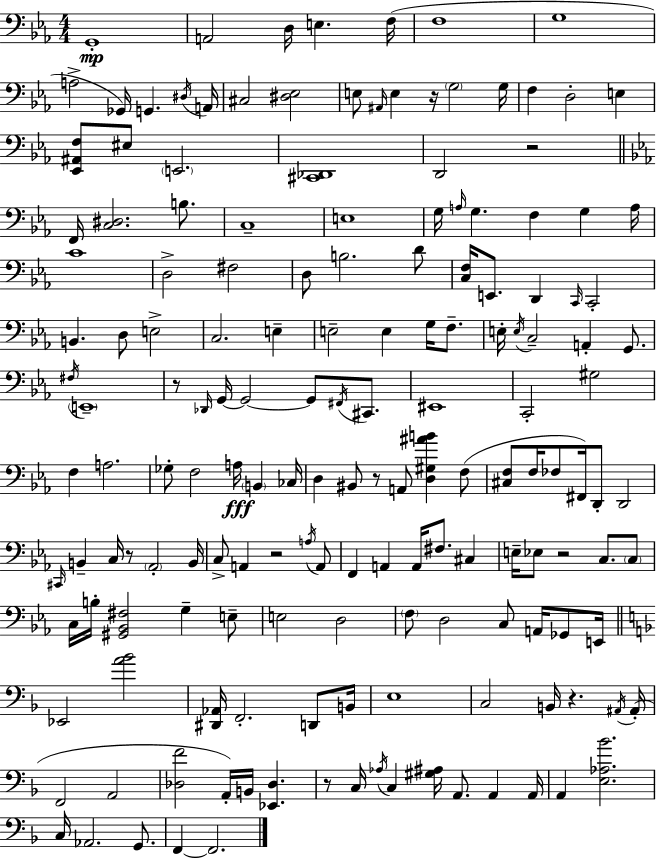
X:1
T:
M:4/4
L:1/8
K:Cm clef=bass
!mp!.G,,8 | =A,,4 D,/2 =E,3 (F,/2 | F,8 | G,8 |
!accent!=A,4 _G,,/2) =G,,3 {/^D,/2} =A,,/2 | ^C,4 [^D,E,]4 | =E, {^A,,/2} =E,2 z/2 G,4 G,/2 | F,2 .D,4 =E,2 |
[E,,^A,,F,] ^E, =E,,6 | [^C,,_D,,]8 | D,,4 z4 ||
K:Eb clef=bass
F,,/2 [C,^D,]6 =B,3/2 | !tenuto!C,8 | =E,8 | G,/2 {=A,/2} G,3 F,2 G,2 =A,/2 |
C8 | !accent!D,4 ^F,4 | D, =B,6 D | [C,F,]/2 =E,,3/2 D,,2 {C,,/2} .C,,4 |
=B,,3 D, !accent!=E,4 | C,6 !tenuto!=E,2 | !tenuto!=E,4 =E,2 G,/2 !tenuto!F,3/2 | .=E,/2 {/=E,/2} !tenuto!C,4 .=A,,2 G,,3/2 |
{/^F,/2} !tenuto!=E,,8 | z {_D,,/2} G,,/2- G,,4- G,, {/^F,,/2} ^C,,3/2 | ^E,,8 | .C,,4 ^G,4 |
F,2 =A,6 | ._G, F,4 !fff!=A,/2 =B,,2 _C,/2 | D,2 ^B,, z =A,, [D,^G,^A=B]2 (F, | [^C,F,] F,/2 _F, ^F,,/2) .D,, D,,4 |
{^C,,/2} !tenuto!=B,,2 =C,/2 z .A,,4 =B,,/2 | !accent!C, =A,,2 z4 {/=A,/2} =A,, | F,,2 =A,,2 =A,,/2 ^F,3/2 ^C,2 | !tenuto!=E,/2 _E, z4 C,3/2 C, |
C,/2 .=B,/2 [^G,,_B,,^F,]4 !tenuto!=G,2 !tenuto!=E, | =E,4 D,4 | F, D,4 C, =A,,/2 _G,, =E,,/2 ||
K:Dm clef=bass
_E,,4 [AB]4 | [^D,,_A,,]/2 .F,,6 =D,, =B,,/2 | E,8 | C,4 =B,,/2 z3 {/^A,,/2} (.^A,,/2 |
F,,4 A,,4 | [_D,F]4 .A,,/2) =B,,/2 [_E,,_D,]3 | z C,/2 {/_A,/2} C,2 [^G,^A,]/2 =A,,3/2 =A,,2 =A,,/2 | A,,2 [E,_A,B]6 |
C,/2 _A,,6 G,,3/2 | F,,2- F,,6 |]